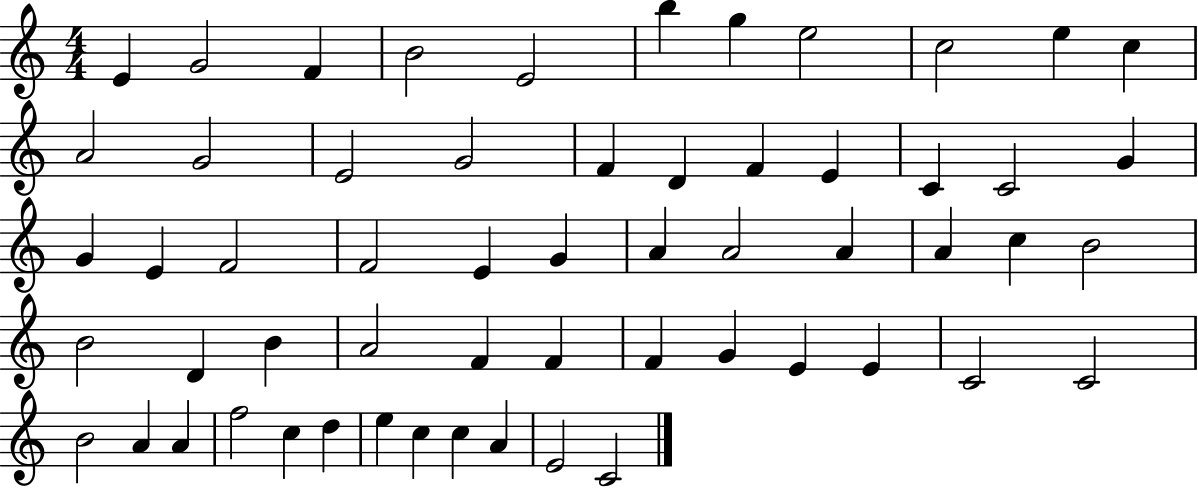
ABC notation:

X:1
T:
M:4/4
L:1/8
K:C
E2 G4 F2 | B4 E4 | b2 g2 e4 | c4 e2 c2 |
A4 G4 | E4 G4 | F2 D2 F2 E2 | C2 C4 G2 |
G2 E2 F4 | F4 E2 G2 | A2 A4 A2 | A2 c2 B4 |
B4 D2 B2 | A4 F2 F2 | F2 G2 E2 E2 | C4 C4 |
B4 A2 A2 | f4 c2 d2 | e2 c2 c2 A2 | E4 C4 |]